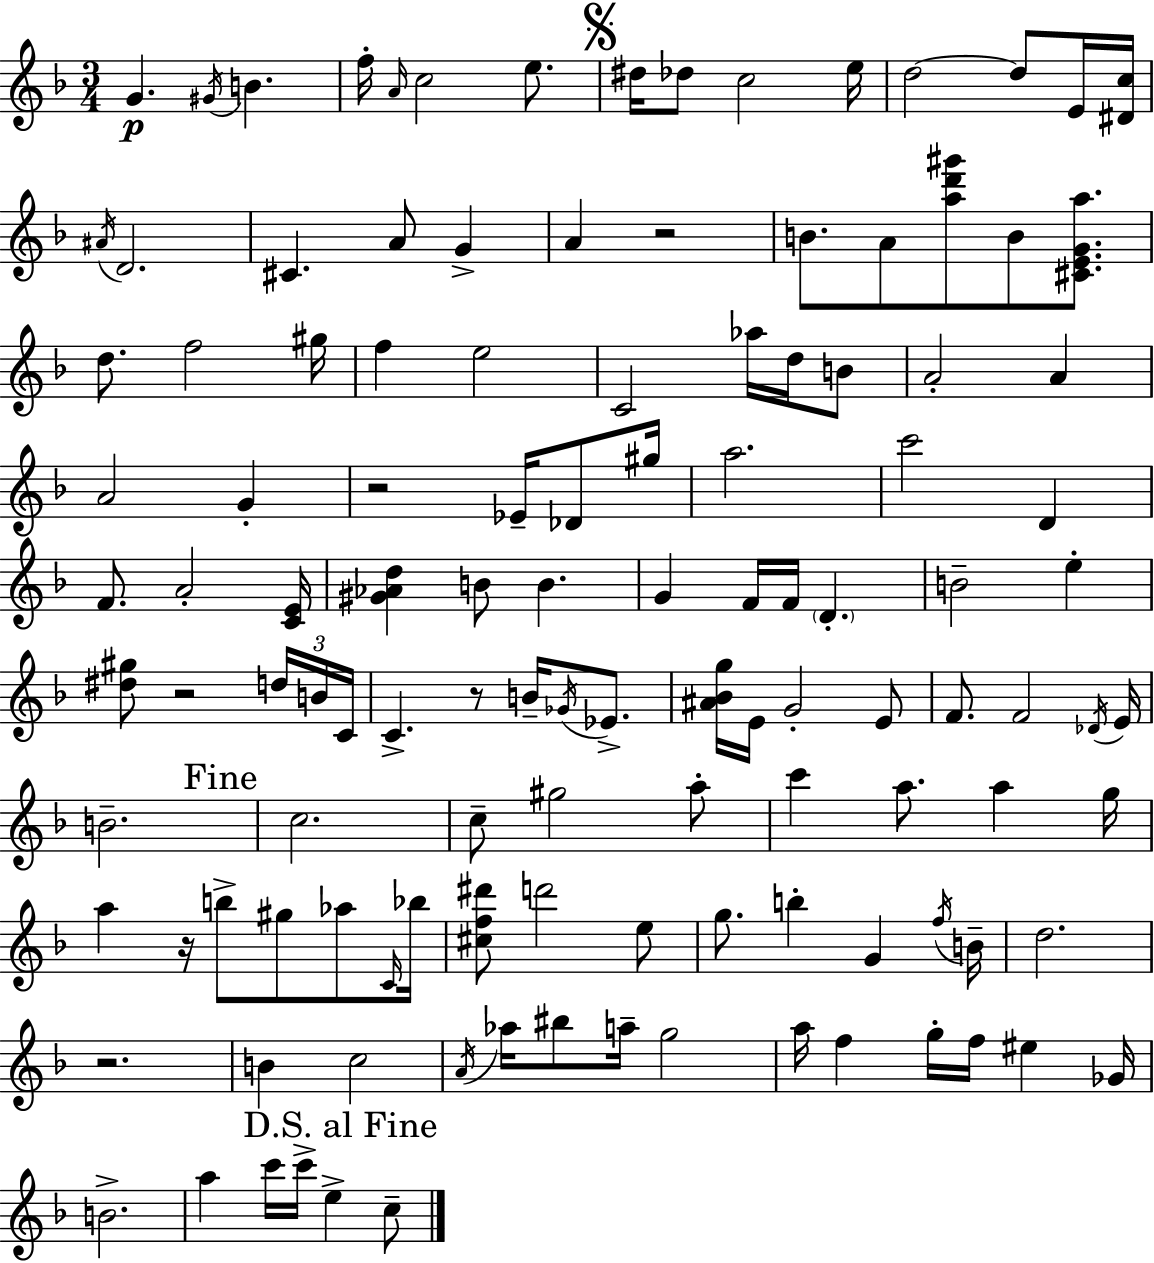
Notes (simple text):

G4/q. {G#4/s} B4/q. F5/s {A4/s} C5/h E5/e. D#5/s Db5/e C5/h E5/s D5/h D5/e E4/s [D#4,C5]/s {A#4/s} D4/h. C#4/q. A4/e G4/q A4/q R/h B4/e. A4/e [A5,D6,G#6]/e B4/e [C#4,E4,G4,A5]/e. D5/e. F5/h G#5/s F5/q E5/h C4/h Ab5/s D5/s B4/e A4/h A4/q A4/h G4/q R/h Eb4/s Db4/e G#5/s A5/h. C6/h D4/q F4/e. A4/h [C4,E4]/s [G#4,Ab4,D5]/q B4/e B4/q. G4/q F4/s F4/s D4/q. B4/h E5/q [D#5,G#5]/e R/h 3(D5/s B4/s C4/s) C4/q. R/e B4/s {Gb4/s} Eb4/e. [A#4,Bb4,G5]/s E4/s G4/h E4/e F4/e. F4/h {Db4/s} E4/s B4/h. C5/h. C5/e G#5/h A5/e C6/q A5/e. A5/q G5/s A5/q R/s B5/e G#5/e Ab5/e {C4/s} Bb5/s [C#5,F5,D#6]/e D6/h E5/e G5/e. B5/q G4/q {F5/s} B4/s D5/h. R/h. B4/q C5/h {A4/s} Ab5/s B#5/e A5/s G5/h A5/s F5/q G5/s F5/s E#5/q Gb4/s B4/h. A5/q C6/s C6/s E5/q C5/e